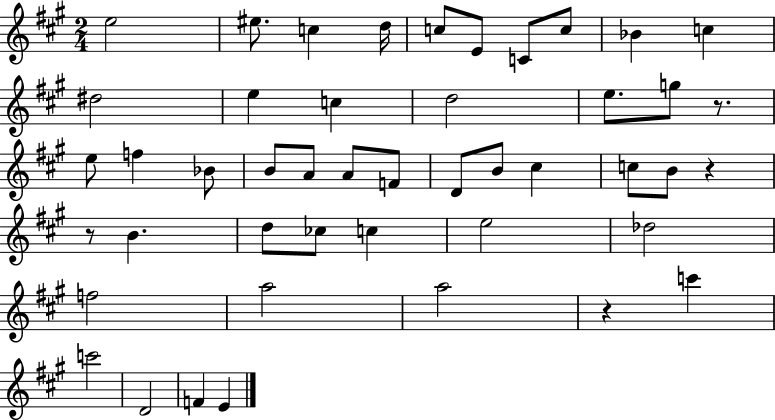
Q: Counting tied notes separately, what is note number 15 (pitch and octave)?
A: E5